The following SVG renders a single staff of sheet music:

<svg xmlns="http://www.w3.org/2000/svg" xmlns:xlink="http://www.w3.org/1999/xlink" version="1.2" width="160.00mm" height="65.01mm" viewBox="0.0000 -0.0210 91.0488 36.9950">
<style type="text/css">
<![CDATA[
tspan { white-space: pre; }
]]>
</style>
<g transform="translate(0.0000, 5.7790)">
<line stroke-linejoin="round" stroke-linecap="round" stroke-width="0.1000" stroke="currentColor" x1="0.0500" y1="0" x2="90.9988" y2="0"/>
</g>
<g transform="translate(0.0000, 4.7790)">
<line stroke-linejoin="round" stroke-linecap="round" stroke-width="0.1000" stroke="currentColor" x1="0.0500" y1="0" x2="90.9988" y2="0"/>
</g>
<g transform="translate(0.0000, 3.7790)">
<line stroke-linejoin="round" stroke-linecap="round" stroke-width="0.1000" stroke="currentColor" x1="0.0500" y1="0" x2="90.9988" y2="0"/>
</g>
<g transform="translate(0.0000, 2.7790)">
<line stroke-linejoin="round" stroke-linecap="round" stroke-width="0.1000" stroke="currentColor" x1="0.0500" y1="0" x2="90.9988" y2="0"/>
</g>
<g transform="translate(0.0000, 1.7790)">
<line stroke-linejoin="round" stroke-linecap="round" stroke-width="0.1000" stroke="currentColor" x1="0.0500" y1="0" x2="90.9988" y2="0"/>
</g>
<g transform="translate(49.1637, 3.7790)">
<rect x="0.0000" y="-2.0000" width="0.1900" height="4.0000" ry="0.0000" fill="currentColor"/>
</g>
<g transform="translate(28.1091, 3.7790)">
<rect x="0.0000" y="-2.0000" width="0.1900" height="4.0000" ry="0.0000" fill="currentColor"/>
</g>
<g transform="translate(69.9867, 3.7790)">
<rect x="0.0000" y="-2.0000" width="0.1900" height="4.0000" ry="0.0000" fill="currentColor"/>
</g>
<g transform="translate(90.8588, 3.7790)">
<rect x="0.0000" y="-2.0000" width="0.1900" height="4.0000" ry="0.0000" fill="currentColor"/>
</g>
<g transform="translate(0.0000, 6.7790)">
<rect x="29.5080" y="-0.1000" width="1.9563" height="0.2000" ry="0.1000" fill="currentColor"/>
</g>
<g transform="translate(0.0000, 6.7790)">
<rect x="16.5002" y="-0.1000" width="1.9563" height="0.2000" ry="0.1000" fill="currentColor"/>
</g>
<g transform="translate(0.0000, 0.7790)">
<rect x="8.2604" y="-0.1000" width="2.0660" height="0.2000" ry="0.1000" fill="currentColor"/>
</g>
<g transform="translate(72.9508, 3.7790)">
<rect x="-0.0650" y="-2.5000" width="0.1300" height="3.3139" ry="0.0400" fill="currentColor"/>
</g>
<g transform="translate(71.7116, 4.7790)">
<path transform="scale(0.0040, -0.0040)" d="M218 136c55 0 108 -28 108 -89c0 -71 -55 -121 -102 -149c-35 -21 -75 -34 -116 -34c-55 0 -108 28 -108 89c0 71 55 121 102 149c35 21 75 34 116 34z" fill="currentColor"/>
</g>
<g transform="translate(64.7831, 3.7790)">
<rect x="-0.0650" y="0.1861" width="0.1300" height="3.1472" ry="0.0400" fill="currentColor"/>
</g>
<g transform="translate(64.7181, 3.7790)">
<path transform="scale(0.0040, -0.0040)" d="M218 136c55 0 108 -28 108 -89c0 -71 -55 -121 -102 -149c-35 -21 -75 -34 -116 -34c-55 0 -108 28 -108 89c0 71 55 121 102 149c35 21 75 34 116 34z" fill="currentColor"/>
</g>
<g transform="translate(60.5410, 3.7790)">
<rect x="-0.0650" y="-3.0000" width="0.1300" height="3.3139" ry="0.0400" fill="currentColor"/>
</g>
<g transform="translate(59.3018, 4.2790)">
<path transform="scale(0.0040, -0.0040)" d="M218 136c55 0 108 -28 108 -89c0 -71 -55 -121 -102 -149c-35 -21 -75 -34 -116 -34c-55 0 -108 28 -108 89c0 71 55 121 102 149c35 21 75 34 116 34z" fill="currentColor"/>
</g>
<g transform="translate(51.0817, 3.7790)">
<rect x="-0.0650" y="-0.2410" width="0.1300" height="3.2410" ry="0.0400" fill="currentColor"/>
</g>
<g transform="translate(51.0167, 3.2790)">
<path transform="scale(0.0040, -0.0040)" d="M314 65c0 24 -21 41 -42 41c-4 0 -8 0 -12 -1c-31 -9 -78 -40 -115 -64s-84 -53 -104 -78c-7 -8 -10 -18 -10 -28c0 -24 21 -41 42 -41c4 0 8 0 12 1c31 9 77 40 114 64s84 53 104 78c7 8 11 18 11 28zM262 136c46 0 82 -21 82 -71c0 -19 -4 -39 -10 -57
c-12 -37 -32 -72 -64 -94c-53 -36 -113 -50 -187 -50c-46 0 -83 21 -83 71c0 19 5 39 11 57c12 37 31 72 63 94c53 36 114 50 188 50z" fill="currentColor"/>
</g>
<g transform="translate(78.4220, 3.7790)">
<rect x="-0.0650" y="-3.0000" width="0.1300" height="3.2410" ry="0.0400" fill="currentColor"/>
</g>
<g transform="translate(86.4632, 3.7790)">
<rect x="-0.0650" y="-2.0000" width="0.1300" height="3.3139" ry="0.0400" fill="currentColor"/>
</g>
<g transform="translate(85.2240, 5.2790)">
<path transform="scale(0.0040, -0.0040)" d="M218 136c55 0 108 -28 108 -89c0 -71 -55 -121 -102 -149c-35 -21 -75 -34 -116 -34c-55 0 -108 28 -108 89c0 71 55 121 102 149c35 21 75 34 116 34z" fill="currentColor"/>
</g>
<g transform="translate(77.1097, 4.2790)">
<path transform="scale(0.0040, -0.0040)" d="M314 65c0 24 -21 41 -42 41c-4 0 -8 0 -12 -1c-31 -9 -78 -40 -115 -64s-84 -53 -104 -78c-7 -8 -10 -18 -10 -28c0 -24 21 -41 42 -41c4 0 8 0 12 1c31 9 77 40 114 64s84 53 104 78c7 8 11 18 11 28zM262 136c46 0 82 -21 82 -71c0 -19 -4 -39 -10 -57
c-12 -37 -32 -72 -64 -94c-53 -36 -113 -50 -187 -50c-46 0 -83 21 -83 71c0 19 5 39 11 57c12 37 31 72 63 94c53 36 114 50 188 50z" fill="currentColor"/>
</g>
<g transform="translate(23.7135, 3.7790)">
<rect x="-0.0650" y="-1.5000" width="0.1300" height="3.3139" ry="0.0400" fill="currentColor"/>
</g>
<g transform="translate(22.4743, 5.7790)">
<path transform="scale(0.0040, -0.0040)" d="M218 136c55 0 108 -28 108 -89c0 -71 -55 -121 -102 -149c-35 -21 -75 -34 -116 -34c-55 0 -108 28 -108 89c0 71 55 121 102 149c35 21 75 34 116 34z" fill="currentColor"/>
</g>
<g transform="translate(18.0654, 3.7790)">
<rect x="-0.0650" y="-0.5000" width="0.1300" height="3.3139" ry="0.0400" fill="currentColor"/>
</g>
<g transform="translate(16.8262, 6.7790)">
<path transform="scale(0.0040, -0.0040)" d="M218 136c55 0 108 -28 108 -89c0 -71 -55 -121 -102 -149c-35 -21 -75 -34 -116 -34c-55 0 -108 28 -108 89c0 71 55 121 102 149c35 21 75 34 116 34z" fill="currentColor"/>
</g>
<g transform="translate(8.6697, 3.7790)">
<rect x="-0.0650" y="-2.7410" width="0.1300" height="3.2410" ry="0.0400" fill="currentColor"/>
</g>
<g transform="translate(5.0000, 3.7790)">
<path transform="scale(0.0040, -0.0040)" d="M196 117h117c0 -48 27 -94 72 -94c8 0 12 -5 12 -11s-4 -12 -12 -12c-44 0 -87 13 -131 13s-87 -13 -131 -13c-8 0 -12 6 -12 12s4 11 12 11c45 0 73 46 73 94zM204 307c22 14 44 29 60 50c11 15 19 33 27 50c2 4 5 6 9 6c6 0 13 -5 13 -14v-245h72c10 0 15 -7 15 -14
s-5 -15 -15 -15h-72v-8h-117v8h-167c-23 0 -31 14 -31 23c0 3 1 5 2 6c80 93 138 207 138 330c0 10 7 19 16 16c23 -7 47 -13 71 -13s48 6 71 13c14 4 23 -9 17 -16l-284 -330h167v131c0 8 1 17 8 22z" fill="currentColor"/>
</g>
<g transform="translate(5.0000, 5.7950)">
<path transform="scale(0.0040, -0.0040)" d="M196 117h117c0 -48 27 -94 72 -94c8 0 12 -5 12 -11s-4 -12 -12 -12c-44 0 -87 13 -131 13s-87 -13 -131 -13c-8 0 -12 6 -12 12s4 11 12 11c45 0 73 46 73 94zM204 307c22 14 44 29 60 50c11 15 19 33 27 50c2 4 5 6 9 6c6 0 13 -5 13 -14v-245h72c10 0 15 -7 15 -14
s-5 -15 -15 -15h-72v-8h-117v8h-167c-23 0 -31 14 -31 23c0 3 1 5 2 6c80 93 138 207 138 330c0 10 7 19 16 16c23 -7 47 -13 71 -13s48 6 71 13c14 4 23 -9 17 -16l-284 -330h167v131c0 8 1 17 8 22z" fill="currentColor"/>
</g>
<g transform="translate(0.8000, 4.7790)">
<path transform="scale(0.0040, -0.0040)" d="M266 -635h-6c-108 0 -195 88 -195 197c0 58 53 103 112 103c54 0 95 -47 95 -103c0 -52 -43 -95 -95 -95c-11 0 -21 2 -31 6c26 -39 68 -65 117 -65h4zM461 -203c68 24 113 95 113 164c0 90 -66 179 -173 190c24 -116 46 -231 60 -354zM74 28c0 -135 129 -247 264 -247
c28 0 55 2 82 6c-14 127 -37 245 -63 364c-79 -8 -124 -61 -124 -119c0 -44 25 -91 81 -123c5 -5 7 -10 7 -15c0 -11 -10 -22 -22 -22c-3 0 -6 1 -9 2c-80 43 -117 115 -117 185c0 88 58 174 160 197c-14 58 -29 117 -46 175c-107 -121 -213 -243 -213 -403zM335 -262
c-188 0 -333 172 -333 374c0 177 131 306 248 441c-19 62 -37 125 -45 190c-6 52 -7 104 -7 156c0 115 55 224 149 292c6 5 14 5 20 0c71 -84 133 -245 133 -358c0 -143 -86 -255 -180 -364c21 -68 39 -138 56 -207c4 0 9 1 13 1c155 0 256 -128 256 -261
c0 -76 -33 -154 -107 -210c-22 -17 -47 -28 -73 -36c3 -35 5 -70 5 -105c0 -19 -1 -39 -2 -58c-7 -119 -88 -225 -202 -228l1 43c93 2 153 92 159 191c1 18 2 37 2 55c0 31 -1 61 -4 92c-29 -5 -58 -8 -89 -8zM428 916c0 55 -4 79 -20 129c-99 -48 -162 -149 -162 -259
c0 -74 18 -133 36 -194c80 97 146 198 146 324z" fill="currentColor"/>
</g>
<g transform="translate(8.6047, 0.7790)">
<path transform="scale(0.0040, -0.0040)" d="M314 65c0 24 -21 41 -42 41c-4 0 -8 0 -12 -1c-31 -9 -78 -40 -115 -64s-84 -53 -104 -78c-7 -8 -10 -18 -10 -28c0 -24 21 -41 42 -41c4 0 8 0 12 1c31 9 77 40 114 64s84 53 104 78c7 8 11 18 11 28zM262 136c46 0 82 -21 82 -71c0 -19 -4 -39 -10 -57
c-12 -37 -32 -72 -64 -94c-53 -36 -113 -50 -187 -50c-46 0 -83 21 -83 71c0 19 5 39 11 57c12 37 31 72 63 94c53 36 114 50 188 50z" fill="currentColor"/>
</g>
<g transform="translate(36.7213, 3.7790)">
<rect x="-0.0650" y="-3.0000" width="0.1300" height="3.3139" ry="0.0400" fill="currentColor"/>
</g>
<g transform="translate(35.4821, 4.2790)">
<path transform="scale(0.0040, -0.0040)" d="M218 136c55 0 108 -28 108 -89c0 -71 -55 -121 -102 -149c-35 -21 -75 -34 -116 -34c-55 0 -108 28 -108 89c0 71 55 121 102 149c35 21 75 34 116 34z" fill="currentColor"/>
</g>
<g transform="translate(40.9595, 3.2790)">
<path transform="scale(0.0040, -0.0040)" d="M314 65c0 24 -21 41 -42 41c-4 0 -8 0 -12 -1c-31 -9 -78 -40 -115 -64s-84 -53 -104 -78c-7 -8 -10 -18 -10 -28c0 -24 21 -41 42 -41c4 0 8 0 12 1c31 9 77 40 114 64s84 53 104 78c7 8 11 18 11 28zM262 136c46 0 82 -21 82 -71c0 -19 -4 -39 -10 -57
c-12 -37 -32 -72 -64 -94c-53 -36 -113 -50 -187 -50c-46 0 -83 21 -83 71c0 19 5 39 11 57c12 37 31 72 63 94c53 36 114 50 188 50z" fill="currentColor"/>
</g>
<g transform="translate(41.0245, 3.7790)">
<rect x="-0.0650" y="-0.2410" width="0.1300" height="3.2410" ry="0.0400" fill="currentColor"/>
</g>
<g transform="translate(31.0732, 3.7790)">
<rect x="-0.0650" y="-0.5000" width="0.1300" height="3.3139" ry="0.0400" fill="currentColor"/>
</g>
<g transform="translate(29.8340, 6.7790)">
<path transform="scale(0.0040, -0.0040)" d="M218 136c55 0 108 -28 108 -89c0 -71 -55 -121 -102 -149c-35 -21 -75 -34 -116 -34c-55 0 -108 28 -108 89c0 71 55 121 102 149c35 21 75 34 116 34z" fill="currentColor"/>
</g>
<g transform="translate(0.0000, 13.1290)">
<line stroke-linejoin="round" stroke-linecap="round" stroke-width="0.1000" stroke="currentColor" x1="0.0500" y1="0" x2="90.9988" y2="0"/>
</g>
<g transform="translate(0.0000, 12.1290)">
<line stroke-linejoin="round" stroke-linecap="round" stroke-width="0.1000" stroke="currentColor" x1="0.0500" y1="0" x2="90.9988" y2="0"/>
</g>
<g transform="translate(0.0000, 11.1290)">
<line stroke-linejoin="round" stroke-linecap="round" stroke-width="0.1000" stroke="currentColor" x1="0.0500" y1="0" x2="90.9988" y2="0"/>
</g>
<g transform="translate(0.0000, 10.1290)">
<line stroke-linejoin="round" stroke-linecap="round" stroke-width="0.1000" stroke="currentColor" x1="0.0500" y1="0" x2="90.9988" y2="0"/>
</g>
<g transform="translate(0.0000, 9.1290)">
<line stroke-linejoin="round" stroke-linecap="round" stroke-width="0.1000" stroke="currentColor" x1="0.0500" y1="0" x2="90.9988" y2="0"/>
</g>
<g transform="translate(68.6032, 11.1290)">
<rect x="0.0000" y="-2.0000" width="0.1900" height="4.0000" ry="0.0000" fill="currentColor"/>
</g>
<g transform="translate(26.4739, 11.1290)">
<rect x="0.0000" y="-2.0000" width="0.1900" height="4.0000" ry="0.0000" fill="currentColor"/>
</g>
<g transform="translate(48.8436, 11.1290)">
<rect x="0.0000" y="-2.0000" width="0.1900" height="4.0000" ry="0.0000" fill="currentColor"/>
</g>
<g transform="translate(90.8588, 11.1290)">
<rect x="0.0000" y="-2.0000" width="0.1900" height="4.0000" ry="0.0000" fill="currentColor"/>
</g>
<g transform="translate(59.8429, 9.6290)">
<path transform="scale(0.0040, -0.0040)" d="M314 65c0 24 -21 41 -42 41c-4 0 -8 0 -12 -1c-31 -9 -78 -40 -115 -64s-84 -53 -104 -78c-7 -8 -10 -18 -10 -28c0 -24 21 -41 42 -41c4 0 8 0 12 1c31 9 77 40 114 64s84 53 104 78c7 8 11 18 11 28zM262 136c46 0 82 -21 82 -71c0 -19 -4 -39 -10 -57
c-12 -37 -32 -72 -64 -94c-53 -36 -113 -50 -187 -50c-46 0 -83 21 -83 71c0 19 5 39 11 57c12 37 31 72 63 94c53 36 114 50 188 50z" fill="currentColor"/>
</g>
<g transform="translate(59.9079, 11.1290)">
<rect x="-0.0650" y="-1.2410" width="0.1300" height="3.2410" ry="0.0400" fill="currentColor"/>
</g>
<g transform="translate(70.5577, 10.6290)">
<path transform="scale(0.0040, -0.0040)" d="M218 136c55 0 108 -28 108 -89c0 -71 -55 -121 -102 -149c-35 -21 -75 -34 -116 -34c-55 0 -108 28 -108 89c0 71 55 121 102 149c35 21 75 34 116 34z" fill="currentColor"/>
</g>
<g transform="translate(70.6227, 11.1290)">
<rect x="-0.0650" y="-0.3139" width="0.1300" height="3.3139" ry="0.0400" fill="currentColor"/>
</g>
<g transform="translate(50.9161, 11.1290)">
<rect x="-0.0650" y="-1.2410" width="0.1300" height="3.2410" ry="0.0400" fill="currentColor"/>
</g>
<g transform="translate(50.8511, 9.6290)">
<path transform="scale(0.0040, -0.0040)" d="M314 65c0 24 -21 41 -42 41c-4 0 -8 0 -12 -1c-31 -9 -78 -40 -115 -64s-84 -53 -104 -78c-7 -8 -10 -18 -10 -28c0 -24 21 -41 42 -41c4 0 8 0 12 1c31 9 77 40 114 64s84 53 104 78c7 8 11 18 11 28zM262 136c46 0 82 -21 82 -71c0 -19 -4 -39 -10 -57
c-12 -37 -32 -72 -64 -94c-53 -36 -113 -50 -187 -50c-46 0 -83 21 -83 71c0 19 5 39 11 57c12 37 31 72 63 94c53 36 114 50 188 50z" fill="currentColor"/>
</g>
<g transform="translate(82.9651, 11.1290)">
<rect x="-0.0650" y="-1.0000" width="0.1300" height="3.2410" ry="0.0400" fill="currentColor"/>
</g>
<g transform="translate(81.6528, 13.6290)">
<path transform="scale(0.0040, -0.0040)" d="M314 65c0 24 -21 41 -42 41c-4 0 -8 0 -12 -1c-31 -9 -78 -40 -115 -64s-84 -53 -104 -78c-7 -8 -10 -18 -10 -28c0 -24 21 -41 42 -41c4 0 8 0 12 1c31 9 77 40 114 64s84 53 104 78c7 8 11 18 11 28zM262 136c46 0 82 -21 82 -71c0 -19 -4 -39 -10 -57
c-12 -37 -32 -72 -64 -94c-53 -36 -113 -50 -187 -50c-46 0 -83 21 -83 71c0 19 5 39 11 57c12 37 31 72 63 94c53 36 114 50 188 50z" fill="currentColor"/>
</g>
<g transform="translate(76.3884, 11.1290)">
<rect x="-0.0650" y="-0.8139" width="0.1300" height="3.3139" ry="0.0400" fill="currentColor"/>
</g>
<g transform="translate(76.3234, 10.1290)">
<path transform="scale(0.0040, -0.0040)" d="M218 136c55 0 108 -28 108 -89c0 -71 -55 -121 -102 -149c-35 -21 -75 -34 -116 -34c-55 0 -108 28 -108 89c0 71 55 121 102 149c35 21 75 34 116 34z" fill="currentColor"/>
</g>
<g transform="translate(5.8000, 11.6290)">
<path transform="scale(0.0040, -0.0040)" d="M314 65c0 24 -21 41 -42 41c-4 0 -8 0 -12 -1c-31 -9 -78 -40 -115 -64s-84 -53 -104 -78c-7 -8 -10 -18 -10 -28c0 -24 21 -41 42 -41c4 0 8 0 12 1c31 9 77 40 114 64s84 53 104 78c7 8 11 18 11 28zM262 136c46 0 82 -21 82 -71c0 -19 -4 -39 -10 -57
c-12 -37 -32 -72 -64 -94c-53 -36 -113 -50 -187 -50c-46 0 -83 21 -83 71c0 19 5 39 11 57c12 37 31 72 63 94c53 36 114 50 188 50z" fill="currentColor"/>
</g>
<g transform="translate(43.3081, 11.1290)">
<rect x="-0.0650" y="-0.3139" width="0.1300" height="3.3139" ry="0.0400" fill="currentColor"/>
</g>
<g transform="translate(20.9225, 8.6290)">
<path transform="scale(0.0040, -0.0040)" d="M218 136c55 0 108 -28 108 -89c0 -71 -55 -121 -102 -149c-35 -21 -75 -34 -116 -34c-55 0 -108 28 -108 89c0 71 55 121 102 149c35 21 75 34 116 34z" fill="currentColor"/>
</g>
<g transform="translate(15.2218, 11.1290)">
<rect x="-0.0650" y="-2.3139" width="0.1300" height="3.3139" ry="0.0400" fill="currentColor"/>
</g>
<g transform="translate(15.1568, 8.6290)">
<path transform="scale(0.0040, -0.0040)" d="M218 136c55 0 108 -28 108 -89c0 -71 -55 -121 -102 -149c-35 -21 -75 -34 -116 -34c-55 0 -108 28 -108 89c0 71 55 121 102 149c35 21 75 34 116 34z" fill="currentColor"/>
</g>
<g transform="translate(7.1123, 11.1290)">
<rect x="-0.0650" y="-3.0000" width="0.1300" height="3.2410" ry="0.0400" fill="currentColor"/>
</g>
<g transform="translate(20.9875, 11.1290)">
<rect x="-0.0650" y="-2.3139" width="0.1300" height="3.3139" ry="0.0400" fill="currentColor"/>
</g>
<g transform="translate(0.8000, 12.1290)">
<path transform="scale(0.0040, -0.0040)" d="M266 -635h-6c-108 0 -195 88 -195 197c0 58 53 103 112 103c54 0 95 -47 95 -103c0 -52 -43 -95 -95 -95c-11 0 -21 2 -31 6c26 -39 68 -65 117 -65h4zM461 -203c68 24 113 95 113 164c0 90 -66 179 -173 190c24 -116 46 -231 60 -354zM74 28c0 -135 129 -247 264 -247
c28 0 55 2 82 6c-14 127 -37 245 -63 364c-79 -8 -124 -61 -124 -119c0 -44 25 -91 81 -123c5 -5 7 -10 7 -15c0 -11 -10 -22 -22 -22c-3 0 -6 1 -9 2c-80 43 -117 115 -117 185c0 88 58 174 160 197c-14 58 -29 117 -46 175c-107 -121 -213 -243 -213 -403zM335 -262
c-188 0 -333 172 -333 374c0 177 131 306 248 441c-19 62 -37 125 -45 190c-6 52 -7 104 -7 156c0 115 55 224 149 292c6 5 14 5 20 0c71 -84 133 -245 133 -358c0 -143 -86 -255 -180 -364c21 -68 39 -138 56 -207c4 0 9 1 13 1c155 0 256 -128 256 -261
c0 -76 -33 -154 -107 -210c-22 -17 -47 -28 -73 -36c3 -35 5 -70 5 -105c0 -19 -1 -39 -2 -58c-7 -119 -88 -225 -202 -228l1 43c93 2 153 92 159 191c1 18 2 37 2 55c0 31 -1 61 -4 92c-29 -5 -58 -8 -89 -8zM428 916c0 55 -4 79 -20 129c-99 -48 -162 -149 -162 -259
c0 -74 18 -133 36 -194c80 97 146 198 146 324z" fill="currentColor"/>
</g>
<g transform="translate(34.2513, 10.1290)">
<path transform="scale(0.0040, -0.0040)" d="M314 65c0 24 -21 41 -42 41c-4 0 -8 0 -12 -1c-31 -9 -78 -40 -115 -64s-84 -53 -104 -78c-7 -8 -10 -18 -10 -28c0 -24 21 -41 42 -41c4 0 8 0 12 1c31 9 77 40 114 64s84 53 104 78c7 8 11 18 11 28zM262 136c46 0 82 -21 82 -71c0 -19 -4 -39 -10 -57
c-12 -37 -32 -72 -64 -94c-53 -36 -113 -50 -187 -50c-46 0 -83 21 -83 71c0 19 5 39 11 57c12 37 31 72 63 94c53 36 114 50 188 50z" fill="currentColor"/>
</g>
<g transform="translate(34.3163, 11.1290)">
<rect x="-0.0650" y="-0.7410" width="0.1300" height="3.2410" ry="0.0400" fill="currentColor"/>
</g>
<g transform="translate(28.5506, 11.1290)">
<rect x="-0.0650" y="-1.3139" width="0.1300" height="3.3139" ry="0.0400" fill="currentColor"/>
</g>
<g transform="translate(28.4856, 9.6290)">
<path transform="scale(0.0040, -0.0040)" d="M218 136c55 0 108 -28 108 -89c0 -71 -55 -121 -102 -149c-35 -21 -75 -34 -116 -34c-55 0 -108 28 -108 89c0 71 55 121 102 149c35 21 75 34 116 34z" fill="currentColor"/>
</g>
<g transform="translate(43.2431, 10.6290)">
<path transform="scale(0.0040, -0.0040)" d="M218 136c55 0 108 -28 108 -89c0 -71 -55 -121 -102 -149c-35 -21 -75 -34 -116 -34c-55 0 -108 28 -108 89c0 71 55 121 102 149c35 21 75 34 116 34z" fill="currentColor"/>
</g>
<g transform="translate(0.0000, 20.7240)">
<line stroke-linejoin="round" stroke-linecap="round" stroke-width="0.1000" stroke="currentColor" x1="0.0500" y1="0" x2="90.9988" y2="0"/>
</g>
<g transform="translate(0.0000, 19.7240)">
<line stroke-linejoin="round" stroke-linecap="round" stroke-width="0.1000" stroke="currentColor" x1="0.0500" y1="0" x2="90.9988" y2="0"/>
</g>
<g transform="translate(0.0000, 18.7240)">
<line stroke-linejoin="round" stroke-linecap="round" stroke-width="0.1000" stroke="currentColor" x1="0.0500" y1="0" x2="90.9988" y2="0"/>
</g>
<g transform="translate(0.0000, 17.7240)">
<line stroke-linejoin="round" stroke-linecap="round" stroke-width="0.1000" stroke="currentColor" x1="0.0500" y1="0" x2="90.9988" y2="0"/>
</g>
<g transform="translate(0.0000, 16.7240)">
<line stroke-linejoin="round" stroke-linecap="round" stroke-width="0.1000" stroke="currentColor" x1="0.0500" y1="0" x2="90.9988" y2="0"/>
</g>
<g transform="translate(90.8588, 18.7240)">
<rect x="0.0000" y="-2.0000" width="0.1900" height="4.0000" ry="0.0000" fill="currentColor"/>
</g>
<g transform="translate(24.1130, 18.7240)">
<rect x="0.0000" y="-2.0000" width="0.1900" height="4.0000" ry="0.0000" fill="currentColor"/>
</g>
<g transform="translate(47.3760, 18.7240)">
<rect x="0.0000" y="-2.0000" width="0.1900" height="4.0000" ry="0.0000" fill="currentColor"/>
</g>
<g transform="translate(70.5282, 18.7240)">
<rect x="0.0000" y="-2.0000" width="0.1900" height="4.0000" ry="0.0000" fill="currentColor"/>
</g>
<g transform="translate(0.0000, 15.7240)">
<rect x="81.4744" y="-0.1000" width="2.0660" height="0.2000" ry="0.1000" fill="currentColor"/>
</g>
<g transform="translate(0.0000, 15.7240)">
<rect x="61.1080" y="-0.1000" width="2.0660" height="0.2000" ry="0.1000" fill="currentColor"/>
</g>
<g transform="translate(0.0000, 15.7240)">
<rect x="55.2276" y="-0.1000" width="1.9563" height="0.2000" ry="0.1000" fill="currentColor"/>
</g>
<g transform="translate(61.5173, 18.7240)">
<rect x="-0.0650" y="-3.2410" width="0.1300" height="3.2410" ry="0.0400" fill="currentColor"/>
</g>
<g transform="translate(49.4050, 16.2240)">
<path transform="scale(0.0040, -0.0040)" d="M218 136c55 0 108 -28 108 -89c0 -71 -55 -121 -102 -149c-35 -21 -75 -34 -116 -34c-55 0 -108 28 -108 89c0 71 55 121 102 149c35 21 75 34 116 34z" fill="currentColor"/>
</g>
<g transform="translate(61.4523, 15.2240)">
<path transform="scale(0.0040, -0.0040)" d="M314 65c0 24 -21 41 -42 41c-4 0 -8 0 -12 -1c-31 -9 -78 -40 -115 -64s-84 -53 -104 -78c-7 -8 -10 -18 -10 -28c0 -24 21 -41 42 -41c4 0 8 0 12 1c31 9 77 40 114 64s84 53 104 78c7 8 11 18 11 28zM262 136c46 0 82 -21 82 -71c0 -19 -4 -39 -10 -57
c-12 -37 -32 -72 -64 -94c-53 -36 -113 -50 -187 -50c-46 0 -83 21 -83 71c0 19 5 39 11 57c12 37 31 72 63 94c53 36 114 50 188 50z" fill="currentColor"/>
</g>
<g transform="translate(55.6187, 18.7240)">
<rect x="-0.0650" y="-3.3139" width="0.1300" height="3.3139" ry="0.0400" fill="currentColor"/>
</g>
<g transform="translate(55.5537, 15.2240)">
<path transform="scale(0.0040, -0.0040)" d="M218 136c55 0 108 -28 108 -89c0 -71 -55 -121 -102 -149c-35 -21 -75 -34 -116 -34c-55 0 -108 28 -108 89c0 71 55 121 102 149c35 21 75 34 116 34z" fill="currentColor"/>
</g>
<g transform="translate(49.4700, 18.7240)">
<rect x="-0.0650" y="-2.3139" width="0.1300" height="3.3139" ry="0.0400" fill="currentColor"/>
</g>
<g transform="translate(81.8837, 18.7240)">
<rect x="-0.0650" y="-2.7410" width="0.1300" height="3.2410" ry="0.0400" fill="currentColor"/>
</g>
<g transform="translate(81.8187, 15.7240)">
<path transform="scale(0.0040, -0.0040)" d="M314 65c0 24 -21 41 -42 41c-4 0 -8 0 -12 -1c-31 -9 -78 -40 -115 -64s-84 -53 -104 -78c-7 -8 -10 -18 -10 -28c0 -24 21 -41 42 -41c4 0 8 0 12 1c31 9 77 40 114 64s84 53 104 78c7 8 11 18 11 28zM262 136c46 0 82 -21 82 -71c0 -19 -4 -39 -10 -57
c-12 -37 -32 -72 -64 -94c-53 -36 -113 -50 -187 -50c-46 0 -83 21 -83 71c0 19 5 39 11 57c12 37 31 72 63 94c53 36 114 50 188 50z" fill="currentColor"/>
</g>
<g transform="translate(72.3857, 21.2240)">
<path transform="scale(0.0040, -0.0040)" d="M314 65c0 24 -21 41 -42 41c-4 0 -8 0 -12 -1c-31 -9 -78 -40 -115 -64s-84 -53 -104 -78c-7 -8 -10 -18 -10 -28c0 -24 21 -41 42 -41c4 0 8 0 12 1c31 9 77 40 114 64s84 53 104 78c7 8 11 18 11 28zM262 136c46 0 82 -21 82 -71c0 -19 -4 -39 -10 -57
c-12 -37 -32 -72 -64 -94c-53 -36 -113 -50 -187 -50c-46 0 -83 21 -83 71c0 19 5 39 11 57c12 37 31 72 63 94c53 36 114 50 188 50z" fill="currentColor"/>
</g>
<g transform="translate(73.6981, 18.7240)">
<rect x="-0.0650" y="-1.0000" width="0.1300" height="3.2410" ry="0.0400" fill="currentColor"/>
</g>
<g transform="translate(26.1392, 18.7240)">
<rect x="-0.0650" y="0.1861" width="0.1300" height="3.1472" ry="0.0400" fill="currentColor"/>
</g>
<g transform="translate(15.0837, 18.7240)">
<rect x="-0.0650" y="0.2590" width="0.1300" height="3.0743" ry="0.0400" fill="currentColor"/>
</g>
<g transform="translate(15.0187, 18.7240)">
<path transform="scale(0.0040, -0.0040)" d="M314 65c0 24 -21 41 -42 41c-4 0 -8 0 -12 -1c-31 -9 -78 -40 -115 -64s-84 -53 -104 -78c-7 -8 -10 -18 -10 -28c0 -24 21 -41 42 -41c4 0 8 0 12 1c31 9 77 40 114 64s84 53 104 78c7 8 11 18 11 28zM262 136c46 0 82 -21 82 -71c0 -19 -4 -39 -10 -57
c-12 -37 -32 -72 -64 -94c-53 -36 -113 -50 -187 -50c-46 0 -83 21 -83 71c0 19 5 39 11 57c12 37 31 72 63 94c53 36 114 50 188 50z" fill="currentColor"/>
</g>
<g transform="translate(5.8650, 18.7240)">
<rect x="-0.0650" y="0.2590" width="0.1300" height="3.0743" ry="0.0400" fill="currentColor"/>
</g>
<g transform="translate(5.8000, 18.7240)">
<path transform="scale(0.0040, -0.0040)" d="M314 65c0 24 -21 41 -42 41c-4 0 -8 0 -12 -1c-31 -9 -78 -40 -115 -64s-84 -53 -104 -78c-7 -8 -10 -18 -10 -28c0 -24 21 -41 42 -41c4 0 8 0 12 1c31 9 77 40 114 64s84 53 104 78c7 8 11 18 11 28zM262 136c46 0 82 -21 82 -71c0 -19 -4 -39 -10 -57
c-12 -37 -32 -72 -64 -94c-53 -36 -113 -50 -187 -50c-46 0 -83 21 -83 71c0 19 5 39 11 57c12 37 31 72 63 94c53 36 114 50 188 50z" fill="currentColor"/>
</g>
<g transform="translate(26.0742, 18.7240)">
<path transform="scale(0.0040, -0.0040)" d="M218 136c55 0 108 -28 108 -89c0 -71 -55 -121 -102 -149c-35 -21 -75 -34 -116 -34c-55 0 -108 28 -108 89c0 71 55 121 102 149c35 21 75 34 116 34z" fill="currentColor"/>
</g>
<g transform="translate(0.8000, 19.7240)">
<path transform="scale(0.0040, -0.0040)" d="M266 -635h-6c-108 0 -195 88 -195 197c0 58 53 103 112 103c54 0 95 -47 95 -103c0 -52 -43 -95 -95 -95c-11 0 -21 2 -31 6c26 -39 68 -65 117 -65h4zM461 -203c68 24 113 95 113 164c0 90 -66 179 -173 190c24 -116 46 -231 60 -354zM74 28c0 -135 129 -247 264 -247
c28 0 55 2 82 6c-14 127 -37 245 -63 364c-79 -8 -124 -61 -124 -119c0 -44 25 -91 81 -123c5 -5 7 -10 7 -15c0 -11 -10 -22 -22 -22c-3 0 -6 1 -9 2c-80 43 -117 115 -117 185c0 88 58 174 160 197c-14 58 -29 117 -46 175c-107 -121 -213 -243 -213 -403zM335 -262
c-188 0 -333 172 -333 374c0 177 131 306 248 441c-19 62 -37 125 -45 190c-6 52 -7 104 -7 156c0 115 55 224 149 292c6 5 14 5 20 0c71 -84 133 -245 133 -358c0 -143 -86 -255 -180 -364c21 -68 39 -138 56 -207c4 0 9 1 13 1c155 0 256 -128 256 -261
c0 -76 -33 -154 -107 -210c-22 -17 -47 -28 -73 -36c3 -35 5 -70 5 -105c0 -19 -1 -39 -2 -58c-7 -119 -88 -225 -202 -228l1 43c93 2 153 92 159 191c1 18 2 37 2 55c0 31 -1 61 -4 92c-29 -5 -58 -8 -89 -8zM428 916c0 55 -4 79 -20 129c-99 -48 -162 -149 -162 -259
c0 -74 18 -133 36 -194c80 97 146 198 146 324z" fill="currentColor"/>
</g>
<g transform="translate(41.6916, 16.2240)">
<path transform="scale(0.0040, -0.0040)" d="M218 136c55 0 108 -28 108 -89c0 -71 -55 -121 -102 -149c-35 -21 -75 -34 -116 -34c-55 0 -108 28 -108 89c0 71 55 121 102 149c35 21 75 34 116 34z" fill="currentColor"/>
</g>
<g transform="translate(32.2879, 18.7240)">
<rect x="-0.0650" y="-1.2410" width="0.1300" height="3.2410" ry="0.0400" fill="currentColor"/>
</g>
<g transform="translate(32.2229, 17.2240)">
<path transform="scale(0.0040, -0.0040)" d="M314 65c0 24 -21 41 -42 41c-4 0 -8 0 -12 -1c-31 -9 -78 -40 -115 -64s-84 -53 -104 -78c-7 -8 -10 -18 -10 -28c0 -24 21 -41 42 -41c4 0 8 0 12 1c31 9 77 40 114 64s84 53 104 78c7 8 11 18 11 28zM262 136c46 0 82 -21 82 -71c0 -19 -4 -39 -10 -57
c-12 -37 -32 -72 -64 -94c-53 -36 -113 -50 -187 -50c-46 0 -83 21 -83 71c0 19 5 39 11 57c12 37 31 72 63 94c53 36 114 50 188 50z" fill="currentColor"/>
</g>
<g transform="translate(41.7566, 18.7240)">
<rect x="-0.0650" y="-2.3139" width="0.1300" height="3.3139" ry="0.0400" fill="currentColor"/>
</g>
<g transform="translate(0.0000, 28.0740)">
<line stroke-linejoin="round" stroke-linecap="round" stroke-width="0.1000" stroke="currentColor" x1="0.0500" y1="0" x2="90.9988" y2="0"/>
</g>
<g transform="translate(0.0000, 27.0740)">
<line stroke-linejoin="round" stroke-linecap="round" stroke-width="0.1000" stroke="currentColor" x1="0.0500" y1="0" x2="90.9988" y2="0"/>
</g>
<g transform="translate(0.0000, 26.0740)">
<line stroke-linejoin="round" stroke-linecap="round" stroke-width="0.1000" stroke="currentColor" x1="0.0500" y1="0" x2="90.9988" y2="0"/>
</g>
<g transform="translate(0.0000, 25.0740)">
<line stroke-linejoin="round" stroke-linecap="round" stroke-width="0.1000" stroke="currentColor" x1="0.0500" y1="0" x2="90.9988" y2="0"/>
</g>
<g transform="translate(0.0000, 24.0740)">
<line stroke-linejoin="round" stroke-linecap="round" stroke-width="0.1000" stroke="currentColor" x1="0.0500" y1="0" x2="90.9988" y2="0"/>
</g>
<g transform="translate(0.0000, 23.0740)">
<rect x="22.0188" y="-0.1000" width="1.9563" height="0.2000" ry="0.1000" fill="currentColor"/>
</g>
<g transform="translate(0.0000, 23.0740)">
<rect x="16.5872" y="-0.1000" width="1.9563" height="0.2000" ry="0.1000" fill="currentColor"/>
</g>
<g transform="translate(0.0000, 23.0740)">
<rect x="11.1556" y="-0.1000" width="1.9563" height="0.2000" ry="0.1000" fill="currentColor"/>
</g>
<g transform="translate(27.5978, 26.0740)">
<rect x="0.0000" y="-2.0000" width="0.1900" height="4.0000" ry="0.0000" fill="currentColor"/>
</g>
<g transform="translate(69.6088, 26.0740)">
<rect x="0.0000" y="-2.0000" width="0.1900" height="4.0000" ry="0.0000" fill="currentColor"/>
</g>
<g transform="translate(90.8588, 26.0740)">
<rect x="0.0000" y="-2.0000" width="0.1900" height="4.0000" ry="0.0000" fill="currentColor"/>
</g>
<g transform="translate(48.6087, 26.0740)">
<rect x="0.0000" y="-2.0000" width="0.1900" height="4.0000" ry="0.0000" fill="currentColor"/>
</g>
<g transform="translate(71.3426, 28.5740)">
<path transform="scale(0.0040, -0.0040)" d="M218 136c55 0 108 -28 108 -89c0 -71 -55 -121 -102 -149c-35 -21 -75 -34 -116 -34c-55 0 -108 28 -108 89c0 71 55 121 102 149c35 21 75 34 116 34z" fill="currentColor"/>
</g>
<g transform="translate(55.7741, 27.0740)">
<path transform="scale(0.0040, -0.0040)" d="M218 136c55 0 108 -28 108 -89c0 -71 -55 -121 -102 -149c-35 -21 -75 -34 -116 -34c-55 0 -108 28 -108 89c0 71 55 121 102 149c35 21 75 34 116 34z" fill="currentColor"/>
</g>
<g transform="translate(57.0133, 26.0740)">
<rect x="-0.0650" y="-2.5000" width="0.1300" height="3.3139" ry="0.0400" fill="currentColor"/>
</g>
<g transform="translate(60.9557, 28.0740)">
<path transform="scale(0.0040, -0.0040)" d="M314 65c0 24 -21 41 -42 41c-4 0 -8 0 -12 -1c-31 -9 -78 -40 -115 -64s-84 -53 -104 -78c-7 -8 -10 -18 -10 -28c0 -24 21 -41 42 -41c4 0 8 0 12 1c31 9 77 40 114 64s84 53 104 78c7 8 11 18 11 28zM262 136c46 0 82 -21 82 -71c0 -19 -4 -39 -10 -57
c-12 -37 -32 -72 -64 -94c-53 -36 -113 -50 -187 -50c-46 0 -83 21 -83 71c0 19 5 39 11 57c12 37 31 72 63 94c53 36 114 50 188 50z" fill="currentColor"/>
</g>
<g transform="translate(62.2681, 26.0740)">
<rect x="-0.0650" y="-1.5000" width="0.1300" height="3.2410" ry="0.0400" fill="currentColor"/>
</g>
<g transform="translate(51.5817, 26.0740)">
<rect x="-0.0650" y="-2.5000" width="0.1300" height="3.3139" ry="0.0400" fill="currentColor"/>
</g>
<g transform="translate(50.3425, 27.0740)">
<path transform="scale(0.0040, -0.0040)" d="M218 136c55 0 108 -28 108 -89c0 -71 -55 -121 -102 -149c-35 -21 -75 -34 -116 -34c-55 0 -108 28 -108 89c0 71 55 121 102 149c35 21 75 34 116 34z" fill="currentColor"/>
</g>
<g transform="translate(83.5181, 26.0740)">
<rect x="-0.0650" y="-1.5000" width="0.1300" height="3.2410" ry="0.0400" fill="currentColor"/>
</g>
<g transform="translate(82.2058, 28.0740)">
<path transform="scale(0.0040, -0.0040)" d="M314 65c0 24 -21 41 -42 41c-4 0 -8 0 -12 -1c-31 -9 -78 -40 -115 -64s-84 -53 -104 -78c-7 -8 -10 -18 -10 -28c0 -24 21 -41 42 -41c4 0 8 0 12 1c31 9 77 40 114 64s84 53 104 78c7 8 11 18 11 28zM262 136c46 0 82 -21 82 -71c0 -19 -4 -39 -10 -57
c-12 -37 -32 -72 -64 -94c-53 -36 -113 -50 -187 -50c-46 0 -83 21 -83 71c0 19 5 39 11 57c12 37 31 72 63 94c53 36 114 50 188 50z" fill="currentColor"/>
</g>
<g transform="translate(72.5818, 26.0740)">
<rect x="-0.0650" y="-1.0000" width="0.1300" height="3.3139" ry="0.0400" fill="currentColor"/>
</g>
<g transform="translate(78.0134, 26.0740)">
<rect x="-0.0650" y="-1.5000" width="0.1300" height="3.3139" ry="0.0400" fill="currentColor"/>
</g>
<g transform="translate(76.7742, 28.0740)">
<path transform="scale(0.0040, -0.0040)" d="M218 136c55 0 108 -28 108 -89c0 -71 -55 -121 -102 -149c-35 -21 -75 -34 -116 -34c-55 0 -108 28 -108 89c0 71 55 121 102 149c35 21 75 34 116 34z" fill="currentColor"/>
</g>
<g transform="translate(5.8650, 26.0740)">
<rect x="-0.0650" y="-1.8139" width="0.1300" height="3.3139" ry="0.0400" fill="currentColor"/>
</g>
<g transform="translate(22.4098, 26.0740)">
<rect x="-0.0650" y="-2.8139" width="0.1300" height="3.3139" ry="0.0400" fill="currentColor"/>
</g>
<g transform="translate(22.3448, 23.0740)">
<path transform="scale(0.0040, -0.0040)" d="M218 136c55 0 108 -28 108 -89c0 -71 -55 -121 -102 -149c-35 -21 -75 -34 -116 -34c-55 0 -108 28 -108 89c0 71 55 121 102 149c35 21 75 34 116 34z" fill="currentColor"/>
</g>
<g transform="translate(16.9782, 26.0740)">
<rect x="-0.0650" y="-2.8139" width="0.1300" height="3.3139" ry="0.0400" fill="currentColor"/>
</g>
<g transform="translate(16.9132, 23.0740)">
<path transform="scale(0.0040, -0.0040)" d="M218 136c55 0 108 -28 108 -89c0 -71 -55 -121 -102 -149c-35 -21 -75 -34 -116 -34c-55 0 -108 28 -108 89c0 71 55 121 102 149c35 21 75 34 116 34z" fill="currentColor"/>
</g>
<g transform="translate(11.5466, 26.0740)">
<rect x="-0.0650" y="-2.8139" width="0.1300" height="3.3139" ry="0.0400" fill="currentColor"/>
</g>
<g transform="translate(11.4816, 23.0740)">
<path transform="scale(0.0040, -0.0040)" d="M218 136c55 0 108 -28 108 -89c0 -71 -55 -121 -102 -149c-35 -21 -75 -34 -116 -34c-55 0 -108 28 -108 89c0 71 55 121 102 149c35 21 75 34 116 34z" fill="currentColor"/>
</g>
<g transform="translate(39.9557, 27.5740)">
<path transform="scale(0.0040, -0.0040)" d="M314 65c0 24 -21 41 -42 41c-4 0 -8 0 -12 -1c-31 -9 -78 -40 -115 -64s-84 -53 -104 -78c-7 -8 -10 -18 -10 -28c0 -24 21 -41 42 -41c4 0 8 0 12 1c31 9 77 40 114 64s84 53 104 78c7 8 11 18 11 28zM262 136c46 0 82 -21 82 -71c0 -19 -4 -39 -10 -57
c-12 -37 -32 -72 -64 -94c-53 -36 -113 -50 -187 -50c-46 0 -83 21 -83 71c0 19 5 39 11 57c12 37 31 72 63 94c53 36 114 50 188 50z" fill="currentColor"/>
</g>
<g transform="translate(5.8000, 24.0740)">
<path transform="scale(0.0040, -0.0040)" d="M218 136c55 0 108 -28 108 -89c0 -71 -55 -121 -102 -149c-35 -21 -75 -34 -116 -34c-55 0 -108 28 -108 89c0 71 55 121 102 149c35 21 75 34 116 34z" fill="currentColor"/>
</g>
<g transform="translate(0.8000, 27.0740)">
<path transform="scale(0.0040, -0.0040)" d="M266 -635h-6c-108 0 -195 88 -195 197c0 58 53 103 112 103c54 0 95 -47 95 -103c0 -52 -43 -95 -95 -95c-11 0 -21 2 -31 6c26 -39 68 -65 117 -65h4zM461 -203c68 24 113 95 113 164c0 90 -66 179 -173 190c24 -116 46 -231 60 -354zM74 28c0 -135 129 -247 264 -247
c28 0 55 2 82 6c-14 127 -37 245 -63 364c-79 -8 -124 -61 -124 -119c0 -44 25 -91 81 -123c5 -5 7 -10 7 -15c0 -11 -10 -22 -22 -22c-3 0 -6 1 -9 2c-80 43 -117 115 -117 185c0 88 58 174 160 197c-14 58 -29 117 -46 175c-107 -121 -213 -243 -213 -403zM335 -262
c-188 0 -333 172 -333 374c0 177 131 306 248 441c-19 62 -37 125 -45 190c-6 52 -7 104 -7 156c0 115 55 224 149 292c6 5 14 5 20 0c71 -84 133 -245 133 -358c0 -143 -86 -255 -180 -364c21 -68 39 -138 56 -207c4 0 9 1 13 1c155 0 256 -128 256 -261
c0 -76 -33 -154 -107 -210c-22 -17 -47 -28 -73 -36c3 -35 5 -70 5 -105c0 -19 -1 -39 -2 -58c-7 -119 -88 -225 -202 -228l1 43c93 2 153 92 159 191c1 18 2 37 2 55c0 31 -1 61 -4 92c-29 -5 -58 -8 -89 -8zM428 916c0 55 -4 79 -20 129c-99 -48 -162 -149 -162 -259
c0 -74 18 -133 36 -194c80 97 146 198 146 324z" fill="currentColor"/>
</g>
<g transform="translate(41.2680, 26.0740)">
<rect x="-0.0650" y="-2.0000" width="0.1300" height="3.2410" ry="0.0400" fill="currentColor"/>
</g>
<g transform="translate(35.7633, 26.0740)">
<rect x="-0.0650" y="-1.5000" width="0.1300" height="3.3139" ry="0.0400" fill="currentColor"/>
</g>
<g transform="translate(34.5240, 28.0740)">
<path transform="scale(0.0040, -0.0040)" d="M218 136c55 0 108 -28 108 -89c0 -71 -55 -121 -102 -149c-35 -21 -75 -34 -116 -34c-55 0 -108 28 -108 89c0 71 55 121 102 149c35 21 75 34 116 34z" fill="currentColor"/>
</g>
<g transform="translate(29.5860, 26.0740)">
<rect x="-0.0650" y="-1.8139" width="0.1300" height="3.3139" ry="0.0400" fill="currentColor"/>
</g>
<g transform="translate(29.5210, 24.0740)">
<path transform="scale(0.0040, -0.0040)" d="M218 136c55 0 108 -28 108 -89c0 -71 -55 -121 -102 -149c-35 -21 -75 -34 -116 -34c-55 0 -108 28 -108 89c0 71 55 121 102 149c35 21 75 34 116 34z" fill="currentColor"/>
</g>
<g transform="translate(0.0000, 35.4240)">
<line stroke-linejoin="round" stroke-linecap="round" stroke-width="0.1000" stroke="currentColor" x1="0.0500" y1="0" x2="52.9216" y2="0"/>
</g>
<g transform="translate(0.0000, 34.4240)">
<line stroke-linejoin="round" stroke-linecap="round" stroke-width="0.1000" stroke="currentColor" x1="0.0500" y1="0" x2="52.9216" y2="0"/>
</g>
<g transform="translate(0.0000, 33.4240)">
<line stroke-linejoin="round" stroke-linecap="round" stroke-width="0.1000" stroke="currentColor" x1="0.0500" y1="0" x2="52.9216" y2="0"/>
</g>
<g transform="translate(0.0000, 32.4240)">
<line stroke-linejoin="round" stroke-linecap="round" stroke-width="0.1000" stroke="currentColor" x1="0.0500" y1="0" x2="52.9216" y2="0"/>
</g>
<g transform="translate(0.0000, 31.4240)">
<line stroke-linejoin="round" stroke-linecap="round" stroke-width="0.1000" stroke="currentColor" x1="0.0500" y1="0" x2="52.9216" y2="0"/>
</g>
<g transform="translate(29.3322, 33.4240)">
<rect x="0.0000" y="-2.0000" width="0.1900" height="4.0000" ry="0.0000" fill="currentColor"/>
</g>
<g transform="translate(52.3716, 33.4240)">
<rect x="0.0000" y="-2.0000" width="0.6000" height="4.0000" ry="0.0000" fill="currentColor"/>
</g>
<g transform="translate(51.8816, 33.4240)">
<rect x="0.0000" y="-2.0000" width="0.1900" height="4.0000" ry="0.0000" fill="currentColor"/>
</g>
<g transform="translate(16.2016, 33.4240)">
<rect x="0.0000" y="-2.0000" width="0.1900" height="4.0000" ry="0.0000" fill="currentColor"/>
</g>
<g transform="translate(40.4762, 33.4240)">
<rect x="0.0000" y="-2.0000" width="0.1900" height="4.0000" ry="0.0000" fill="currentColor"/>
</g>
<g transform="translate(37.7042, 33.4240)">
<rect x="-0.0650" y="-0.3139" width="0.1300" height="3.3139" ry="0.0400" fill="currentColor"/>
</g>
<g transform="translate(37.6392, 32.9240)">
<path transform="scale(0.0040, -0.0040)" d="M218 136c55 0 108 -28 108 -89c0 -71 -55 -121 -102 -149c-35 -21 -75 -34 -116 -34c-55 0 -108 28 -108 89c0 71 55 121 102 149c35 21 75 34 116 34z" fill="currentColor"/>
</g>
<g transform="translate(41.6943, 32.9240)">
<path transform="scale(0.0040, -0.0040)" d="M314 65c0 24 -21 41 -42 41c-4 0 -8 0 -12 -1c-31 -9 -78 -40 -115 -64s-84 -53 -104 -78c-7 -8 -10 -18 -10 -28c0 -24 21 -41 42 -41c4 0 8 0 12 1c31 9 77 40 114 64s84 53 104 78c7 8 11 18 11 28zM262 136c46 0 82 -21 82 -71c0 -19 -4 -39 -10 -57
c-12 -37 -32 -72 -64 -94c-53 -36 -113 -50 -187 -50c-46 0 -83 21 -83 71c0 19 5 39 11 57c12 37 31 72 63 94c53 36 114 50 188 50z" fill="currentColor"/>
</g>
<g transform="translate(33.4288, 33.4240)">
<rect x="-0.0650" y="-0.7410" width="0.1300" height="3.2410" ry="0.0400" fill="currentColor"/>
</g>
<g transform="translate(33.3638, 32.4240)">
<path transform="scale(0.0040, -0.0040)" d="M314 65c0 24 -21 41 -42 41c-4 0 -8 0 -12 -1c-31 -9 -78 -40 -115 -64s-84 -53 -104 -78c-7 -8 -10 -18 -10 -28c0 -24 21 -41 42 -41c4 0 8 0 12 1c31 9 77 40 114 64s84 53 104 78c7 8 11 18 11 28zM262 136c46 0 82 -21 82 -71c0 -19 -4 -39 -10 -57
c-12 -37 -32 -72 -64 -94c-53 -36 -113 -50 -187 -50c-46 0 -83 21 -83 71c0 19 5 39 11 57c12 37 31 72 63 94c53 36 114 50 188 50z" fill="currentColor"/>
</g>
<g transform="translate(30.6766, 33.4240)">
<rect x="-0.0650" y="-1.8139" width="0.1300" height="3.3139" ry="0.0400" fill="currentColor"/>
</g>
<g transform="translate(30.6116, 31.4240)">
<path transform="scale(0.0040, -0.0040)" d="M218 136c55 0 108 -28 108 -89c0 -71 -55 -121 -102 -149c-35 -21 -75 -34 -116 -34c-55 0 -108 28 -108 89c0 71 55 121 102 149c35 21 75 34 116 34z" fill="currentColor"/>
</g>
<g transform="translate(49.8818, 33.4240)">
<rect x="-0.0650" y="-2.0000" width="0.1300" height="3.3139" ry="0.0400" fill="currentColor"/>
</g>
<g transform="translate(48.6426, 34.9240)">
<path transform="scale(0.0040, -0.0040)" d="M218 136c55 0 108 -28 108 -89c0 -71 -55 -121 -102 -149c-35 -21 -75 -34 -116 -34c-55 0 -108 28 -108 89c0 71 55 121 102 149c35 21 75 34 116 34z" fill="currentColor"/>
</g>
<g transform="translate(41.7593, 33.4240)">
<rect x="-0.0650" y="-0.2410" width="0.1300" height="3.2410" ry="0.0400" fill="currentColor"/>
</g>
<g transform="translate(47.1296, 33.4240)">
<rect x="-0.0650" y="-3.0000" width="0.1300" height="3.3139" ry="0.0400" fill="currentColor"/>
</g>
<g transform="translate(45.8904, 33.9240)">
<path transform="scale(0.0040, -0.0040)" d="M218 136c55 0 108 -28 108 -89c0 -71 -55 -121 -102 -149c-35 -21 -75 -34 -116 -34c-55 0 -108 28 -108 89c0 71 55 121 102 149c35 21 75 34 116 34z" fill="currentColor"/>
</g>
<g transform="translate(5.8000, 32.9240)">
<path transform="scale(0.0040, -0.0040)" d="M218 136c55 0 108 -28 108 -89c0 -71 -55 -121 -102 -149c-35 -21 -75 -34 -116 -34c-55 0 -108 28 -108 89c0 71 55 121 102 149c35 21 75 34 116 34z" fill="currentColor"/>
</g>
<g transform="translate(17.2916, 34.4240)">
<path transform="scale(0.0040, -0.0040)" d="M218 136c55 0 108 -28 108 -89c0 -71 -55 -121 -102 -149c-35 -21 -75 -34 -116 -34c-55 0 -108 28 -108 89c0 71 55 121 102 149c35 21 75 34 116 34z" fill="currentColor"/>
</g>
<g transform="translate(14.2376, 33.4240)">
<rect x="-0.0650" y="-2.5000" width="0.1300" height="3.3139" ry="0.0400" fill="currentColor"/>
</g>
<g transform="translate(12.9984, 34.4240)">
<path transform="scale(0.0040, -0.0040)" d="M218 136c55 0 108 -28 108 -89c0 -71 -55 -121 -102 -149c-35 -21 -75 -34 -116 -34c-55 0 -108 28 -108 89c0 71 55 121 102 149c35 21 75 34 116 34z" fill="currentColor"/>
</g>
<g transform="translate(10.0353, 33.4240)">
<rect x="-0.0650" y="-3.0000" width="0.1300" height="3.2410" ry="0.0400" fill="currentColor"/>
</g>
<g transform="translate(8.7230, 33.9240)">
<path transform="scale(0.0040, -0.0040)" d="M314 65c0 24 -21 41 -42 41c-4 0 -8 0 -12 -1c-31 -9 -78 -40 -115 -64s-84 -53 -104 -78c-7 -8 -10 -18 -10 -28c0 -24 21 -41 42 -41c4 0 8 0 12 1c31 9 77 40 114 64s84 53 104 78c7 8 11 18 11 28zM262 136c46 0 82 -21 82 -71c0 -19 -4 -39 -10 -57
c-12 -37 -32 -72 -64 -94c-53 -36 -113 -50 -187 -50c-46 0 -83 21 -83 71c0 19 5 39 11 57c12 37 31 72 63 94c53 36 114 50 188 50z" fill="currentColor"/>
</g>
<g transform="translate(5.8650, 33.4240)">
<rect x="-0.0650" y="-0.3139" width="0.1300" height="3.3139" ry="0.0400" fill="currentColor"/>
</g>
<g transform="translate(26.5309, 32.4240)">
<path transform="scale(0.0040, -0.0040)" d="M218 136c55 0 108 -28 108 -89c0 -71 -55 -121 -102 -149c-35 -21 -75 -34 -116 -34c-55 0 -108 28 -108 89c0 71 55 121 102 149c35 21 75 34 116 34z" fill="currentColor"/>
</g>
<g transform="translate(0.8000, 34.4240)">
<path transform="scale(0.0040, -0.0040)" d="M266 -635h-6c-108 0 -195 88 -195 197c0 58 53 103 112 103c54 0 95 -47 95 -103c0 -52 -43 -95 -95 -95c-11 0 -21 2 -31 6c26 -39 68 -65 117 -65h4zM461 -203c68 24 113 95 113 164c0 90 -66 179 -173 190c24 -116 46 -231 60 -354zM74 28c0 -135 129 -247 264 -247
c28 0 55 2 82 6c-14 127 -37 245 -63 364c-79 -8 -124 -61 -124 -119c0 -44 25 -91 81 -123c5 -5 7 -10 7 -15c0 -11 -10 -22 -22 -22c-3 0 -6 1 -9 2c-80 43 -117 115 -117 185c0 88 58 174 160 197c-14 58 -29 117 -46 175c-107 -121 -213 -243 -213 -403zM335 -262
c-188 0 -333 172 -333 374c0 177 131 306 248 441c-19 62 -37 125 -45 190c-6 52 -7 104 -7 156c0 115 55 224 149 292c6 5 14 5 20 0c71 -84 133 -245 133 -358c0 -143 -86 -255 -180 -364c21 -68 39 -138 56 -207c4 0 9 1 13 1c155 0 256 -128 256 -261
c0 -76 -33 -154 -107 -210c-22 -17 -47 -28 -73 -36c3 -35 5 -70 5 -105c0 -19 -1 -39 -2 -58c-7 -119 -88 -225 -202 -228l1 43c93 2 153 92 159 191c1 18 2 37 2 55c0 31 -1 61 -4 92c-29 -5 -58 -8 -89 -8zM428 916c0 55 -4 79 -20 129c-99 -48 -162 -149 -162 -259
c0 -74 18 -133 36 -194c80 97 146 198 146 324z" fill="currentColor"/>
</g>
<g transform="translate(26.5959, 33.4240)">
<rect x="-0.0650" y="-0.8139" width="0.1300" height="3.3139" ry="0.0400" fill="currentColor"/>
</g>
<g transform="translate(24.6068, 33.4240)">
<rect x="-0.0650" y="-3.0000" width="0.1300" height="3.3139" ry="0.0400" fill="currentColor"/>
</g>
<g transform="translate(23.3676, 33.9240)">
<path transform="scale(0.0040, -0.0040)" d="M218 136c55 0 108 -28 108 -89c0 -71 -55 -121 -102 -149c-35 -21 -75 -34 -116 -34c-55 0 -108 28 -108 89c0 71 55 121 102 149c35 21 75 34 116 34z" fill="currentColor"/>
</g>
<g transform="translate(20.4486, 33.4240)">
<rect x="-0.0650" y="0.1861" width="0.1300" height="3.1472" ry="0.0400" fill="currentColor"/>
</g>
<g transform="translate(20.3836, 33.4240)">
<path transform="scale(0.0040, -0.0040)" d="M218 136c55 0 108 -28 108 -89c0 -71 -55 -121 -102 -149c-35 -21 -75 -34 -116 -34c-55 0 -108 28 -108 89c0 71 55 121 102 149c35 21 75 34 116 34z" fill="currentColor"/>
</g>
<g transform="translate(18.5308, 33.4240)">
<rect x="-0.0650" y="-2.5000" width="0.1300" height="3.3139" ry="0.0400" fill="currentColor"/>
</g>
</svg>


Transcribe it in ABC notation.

X:1
T:
M:4/4
L:1/8
K:C
a4 C2 E2 | C2 A2 c4 | c4 A2 B2 | G2 A4 F2 |
A4 g2 g2 | e2 d4 c2 | e4 e4 | c2 d2 D4 |
B4 B4 | B2 e4 g2 | g2 b2 b4 | D4 a4 |
f2 a2 a2 a2 | f2 E2 F4 | G2 G2 E4 | D2 E2 E4 |
c2 A4 G2 | G2 B2 A2 d2 | f2 d4 c2 | c4 A2 F2 |]